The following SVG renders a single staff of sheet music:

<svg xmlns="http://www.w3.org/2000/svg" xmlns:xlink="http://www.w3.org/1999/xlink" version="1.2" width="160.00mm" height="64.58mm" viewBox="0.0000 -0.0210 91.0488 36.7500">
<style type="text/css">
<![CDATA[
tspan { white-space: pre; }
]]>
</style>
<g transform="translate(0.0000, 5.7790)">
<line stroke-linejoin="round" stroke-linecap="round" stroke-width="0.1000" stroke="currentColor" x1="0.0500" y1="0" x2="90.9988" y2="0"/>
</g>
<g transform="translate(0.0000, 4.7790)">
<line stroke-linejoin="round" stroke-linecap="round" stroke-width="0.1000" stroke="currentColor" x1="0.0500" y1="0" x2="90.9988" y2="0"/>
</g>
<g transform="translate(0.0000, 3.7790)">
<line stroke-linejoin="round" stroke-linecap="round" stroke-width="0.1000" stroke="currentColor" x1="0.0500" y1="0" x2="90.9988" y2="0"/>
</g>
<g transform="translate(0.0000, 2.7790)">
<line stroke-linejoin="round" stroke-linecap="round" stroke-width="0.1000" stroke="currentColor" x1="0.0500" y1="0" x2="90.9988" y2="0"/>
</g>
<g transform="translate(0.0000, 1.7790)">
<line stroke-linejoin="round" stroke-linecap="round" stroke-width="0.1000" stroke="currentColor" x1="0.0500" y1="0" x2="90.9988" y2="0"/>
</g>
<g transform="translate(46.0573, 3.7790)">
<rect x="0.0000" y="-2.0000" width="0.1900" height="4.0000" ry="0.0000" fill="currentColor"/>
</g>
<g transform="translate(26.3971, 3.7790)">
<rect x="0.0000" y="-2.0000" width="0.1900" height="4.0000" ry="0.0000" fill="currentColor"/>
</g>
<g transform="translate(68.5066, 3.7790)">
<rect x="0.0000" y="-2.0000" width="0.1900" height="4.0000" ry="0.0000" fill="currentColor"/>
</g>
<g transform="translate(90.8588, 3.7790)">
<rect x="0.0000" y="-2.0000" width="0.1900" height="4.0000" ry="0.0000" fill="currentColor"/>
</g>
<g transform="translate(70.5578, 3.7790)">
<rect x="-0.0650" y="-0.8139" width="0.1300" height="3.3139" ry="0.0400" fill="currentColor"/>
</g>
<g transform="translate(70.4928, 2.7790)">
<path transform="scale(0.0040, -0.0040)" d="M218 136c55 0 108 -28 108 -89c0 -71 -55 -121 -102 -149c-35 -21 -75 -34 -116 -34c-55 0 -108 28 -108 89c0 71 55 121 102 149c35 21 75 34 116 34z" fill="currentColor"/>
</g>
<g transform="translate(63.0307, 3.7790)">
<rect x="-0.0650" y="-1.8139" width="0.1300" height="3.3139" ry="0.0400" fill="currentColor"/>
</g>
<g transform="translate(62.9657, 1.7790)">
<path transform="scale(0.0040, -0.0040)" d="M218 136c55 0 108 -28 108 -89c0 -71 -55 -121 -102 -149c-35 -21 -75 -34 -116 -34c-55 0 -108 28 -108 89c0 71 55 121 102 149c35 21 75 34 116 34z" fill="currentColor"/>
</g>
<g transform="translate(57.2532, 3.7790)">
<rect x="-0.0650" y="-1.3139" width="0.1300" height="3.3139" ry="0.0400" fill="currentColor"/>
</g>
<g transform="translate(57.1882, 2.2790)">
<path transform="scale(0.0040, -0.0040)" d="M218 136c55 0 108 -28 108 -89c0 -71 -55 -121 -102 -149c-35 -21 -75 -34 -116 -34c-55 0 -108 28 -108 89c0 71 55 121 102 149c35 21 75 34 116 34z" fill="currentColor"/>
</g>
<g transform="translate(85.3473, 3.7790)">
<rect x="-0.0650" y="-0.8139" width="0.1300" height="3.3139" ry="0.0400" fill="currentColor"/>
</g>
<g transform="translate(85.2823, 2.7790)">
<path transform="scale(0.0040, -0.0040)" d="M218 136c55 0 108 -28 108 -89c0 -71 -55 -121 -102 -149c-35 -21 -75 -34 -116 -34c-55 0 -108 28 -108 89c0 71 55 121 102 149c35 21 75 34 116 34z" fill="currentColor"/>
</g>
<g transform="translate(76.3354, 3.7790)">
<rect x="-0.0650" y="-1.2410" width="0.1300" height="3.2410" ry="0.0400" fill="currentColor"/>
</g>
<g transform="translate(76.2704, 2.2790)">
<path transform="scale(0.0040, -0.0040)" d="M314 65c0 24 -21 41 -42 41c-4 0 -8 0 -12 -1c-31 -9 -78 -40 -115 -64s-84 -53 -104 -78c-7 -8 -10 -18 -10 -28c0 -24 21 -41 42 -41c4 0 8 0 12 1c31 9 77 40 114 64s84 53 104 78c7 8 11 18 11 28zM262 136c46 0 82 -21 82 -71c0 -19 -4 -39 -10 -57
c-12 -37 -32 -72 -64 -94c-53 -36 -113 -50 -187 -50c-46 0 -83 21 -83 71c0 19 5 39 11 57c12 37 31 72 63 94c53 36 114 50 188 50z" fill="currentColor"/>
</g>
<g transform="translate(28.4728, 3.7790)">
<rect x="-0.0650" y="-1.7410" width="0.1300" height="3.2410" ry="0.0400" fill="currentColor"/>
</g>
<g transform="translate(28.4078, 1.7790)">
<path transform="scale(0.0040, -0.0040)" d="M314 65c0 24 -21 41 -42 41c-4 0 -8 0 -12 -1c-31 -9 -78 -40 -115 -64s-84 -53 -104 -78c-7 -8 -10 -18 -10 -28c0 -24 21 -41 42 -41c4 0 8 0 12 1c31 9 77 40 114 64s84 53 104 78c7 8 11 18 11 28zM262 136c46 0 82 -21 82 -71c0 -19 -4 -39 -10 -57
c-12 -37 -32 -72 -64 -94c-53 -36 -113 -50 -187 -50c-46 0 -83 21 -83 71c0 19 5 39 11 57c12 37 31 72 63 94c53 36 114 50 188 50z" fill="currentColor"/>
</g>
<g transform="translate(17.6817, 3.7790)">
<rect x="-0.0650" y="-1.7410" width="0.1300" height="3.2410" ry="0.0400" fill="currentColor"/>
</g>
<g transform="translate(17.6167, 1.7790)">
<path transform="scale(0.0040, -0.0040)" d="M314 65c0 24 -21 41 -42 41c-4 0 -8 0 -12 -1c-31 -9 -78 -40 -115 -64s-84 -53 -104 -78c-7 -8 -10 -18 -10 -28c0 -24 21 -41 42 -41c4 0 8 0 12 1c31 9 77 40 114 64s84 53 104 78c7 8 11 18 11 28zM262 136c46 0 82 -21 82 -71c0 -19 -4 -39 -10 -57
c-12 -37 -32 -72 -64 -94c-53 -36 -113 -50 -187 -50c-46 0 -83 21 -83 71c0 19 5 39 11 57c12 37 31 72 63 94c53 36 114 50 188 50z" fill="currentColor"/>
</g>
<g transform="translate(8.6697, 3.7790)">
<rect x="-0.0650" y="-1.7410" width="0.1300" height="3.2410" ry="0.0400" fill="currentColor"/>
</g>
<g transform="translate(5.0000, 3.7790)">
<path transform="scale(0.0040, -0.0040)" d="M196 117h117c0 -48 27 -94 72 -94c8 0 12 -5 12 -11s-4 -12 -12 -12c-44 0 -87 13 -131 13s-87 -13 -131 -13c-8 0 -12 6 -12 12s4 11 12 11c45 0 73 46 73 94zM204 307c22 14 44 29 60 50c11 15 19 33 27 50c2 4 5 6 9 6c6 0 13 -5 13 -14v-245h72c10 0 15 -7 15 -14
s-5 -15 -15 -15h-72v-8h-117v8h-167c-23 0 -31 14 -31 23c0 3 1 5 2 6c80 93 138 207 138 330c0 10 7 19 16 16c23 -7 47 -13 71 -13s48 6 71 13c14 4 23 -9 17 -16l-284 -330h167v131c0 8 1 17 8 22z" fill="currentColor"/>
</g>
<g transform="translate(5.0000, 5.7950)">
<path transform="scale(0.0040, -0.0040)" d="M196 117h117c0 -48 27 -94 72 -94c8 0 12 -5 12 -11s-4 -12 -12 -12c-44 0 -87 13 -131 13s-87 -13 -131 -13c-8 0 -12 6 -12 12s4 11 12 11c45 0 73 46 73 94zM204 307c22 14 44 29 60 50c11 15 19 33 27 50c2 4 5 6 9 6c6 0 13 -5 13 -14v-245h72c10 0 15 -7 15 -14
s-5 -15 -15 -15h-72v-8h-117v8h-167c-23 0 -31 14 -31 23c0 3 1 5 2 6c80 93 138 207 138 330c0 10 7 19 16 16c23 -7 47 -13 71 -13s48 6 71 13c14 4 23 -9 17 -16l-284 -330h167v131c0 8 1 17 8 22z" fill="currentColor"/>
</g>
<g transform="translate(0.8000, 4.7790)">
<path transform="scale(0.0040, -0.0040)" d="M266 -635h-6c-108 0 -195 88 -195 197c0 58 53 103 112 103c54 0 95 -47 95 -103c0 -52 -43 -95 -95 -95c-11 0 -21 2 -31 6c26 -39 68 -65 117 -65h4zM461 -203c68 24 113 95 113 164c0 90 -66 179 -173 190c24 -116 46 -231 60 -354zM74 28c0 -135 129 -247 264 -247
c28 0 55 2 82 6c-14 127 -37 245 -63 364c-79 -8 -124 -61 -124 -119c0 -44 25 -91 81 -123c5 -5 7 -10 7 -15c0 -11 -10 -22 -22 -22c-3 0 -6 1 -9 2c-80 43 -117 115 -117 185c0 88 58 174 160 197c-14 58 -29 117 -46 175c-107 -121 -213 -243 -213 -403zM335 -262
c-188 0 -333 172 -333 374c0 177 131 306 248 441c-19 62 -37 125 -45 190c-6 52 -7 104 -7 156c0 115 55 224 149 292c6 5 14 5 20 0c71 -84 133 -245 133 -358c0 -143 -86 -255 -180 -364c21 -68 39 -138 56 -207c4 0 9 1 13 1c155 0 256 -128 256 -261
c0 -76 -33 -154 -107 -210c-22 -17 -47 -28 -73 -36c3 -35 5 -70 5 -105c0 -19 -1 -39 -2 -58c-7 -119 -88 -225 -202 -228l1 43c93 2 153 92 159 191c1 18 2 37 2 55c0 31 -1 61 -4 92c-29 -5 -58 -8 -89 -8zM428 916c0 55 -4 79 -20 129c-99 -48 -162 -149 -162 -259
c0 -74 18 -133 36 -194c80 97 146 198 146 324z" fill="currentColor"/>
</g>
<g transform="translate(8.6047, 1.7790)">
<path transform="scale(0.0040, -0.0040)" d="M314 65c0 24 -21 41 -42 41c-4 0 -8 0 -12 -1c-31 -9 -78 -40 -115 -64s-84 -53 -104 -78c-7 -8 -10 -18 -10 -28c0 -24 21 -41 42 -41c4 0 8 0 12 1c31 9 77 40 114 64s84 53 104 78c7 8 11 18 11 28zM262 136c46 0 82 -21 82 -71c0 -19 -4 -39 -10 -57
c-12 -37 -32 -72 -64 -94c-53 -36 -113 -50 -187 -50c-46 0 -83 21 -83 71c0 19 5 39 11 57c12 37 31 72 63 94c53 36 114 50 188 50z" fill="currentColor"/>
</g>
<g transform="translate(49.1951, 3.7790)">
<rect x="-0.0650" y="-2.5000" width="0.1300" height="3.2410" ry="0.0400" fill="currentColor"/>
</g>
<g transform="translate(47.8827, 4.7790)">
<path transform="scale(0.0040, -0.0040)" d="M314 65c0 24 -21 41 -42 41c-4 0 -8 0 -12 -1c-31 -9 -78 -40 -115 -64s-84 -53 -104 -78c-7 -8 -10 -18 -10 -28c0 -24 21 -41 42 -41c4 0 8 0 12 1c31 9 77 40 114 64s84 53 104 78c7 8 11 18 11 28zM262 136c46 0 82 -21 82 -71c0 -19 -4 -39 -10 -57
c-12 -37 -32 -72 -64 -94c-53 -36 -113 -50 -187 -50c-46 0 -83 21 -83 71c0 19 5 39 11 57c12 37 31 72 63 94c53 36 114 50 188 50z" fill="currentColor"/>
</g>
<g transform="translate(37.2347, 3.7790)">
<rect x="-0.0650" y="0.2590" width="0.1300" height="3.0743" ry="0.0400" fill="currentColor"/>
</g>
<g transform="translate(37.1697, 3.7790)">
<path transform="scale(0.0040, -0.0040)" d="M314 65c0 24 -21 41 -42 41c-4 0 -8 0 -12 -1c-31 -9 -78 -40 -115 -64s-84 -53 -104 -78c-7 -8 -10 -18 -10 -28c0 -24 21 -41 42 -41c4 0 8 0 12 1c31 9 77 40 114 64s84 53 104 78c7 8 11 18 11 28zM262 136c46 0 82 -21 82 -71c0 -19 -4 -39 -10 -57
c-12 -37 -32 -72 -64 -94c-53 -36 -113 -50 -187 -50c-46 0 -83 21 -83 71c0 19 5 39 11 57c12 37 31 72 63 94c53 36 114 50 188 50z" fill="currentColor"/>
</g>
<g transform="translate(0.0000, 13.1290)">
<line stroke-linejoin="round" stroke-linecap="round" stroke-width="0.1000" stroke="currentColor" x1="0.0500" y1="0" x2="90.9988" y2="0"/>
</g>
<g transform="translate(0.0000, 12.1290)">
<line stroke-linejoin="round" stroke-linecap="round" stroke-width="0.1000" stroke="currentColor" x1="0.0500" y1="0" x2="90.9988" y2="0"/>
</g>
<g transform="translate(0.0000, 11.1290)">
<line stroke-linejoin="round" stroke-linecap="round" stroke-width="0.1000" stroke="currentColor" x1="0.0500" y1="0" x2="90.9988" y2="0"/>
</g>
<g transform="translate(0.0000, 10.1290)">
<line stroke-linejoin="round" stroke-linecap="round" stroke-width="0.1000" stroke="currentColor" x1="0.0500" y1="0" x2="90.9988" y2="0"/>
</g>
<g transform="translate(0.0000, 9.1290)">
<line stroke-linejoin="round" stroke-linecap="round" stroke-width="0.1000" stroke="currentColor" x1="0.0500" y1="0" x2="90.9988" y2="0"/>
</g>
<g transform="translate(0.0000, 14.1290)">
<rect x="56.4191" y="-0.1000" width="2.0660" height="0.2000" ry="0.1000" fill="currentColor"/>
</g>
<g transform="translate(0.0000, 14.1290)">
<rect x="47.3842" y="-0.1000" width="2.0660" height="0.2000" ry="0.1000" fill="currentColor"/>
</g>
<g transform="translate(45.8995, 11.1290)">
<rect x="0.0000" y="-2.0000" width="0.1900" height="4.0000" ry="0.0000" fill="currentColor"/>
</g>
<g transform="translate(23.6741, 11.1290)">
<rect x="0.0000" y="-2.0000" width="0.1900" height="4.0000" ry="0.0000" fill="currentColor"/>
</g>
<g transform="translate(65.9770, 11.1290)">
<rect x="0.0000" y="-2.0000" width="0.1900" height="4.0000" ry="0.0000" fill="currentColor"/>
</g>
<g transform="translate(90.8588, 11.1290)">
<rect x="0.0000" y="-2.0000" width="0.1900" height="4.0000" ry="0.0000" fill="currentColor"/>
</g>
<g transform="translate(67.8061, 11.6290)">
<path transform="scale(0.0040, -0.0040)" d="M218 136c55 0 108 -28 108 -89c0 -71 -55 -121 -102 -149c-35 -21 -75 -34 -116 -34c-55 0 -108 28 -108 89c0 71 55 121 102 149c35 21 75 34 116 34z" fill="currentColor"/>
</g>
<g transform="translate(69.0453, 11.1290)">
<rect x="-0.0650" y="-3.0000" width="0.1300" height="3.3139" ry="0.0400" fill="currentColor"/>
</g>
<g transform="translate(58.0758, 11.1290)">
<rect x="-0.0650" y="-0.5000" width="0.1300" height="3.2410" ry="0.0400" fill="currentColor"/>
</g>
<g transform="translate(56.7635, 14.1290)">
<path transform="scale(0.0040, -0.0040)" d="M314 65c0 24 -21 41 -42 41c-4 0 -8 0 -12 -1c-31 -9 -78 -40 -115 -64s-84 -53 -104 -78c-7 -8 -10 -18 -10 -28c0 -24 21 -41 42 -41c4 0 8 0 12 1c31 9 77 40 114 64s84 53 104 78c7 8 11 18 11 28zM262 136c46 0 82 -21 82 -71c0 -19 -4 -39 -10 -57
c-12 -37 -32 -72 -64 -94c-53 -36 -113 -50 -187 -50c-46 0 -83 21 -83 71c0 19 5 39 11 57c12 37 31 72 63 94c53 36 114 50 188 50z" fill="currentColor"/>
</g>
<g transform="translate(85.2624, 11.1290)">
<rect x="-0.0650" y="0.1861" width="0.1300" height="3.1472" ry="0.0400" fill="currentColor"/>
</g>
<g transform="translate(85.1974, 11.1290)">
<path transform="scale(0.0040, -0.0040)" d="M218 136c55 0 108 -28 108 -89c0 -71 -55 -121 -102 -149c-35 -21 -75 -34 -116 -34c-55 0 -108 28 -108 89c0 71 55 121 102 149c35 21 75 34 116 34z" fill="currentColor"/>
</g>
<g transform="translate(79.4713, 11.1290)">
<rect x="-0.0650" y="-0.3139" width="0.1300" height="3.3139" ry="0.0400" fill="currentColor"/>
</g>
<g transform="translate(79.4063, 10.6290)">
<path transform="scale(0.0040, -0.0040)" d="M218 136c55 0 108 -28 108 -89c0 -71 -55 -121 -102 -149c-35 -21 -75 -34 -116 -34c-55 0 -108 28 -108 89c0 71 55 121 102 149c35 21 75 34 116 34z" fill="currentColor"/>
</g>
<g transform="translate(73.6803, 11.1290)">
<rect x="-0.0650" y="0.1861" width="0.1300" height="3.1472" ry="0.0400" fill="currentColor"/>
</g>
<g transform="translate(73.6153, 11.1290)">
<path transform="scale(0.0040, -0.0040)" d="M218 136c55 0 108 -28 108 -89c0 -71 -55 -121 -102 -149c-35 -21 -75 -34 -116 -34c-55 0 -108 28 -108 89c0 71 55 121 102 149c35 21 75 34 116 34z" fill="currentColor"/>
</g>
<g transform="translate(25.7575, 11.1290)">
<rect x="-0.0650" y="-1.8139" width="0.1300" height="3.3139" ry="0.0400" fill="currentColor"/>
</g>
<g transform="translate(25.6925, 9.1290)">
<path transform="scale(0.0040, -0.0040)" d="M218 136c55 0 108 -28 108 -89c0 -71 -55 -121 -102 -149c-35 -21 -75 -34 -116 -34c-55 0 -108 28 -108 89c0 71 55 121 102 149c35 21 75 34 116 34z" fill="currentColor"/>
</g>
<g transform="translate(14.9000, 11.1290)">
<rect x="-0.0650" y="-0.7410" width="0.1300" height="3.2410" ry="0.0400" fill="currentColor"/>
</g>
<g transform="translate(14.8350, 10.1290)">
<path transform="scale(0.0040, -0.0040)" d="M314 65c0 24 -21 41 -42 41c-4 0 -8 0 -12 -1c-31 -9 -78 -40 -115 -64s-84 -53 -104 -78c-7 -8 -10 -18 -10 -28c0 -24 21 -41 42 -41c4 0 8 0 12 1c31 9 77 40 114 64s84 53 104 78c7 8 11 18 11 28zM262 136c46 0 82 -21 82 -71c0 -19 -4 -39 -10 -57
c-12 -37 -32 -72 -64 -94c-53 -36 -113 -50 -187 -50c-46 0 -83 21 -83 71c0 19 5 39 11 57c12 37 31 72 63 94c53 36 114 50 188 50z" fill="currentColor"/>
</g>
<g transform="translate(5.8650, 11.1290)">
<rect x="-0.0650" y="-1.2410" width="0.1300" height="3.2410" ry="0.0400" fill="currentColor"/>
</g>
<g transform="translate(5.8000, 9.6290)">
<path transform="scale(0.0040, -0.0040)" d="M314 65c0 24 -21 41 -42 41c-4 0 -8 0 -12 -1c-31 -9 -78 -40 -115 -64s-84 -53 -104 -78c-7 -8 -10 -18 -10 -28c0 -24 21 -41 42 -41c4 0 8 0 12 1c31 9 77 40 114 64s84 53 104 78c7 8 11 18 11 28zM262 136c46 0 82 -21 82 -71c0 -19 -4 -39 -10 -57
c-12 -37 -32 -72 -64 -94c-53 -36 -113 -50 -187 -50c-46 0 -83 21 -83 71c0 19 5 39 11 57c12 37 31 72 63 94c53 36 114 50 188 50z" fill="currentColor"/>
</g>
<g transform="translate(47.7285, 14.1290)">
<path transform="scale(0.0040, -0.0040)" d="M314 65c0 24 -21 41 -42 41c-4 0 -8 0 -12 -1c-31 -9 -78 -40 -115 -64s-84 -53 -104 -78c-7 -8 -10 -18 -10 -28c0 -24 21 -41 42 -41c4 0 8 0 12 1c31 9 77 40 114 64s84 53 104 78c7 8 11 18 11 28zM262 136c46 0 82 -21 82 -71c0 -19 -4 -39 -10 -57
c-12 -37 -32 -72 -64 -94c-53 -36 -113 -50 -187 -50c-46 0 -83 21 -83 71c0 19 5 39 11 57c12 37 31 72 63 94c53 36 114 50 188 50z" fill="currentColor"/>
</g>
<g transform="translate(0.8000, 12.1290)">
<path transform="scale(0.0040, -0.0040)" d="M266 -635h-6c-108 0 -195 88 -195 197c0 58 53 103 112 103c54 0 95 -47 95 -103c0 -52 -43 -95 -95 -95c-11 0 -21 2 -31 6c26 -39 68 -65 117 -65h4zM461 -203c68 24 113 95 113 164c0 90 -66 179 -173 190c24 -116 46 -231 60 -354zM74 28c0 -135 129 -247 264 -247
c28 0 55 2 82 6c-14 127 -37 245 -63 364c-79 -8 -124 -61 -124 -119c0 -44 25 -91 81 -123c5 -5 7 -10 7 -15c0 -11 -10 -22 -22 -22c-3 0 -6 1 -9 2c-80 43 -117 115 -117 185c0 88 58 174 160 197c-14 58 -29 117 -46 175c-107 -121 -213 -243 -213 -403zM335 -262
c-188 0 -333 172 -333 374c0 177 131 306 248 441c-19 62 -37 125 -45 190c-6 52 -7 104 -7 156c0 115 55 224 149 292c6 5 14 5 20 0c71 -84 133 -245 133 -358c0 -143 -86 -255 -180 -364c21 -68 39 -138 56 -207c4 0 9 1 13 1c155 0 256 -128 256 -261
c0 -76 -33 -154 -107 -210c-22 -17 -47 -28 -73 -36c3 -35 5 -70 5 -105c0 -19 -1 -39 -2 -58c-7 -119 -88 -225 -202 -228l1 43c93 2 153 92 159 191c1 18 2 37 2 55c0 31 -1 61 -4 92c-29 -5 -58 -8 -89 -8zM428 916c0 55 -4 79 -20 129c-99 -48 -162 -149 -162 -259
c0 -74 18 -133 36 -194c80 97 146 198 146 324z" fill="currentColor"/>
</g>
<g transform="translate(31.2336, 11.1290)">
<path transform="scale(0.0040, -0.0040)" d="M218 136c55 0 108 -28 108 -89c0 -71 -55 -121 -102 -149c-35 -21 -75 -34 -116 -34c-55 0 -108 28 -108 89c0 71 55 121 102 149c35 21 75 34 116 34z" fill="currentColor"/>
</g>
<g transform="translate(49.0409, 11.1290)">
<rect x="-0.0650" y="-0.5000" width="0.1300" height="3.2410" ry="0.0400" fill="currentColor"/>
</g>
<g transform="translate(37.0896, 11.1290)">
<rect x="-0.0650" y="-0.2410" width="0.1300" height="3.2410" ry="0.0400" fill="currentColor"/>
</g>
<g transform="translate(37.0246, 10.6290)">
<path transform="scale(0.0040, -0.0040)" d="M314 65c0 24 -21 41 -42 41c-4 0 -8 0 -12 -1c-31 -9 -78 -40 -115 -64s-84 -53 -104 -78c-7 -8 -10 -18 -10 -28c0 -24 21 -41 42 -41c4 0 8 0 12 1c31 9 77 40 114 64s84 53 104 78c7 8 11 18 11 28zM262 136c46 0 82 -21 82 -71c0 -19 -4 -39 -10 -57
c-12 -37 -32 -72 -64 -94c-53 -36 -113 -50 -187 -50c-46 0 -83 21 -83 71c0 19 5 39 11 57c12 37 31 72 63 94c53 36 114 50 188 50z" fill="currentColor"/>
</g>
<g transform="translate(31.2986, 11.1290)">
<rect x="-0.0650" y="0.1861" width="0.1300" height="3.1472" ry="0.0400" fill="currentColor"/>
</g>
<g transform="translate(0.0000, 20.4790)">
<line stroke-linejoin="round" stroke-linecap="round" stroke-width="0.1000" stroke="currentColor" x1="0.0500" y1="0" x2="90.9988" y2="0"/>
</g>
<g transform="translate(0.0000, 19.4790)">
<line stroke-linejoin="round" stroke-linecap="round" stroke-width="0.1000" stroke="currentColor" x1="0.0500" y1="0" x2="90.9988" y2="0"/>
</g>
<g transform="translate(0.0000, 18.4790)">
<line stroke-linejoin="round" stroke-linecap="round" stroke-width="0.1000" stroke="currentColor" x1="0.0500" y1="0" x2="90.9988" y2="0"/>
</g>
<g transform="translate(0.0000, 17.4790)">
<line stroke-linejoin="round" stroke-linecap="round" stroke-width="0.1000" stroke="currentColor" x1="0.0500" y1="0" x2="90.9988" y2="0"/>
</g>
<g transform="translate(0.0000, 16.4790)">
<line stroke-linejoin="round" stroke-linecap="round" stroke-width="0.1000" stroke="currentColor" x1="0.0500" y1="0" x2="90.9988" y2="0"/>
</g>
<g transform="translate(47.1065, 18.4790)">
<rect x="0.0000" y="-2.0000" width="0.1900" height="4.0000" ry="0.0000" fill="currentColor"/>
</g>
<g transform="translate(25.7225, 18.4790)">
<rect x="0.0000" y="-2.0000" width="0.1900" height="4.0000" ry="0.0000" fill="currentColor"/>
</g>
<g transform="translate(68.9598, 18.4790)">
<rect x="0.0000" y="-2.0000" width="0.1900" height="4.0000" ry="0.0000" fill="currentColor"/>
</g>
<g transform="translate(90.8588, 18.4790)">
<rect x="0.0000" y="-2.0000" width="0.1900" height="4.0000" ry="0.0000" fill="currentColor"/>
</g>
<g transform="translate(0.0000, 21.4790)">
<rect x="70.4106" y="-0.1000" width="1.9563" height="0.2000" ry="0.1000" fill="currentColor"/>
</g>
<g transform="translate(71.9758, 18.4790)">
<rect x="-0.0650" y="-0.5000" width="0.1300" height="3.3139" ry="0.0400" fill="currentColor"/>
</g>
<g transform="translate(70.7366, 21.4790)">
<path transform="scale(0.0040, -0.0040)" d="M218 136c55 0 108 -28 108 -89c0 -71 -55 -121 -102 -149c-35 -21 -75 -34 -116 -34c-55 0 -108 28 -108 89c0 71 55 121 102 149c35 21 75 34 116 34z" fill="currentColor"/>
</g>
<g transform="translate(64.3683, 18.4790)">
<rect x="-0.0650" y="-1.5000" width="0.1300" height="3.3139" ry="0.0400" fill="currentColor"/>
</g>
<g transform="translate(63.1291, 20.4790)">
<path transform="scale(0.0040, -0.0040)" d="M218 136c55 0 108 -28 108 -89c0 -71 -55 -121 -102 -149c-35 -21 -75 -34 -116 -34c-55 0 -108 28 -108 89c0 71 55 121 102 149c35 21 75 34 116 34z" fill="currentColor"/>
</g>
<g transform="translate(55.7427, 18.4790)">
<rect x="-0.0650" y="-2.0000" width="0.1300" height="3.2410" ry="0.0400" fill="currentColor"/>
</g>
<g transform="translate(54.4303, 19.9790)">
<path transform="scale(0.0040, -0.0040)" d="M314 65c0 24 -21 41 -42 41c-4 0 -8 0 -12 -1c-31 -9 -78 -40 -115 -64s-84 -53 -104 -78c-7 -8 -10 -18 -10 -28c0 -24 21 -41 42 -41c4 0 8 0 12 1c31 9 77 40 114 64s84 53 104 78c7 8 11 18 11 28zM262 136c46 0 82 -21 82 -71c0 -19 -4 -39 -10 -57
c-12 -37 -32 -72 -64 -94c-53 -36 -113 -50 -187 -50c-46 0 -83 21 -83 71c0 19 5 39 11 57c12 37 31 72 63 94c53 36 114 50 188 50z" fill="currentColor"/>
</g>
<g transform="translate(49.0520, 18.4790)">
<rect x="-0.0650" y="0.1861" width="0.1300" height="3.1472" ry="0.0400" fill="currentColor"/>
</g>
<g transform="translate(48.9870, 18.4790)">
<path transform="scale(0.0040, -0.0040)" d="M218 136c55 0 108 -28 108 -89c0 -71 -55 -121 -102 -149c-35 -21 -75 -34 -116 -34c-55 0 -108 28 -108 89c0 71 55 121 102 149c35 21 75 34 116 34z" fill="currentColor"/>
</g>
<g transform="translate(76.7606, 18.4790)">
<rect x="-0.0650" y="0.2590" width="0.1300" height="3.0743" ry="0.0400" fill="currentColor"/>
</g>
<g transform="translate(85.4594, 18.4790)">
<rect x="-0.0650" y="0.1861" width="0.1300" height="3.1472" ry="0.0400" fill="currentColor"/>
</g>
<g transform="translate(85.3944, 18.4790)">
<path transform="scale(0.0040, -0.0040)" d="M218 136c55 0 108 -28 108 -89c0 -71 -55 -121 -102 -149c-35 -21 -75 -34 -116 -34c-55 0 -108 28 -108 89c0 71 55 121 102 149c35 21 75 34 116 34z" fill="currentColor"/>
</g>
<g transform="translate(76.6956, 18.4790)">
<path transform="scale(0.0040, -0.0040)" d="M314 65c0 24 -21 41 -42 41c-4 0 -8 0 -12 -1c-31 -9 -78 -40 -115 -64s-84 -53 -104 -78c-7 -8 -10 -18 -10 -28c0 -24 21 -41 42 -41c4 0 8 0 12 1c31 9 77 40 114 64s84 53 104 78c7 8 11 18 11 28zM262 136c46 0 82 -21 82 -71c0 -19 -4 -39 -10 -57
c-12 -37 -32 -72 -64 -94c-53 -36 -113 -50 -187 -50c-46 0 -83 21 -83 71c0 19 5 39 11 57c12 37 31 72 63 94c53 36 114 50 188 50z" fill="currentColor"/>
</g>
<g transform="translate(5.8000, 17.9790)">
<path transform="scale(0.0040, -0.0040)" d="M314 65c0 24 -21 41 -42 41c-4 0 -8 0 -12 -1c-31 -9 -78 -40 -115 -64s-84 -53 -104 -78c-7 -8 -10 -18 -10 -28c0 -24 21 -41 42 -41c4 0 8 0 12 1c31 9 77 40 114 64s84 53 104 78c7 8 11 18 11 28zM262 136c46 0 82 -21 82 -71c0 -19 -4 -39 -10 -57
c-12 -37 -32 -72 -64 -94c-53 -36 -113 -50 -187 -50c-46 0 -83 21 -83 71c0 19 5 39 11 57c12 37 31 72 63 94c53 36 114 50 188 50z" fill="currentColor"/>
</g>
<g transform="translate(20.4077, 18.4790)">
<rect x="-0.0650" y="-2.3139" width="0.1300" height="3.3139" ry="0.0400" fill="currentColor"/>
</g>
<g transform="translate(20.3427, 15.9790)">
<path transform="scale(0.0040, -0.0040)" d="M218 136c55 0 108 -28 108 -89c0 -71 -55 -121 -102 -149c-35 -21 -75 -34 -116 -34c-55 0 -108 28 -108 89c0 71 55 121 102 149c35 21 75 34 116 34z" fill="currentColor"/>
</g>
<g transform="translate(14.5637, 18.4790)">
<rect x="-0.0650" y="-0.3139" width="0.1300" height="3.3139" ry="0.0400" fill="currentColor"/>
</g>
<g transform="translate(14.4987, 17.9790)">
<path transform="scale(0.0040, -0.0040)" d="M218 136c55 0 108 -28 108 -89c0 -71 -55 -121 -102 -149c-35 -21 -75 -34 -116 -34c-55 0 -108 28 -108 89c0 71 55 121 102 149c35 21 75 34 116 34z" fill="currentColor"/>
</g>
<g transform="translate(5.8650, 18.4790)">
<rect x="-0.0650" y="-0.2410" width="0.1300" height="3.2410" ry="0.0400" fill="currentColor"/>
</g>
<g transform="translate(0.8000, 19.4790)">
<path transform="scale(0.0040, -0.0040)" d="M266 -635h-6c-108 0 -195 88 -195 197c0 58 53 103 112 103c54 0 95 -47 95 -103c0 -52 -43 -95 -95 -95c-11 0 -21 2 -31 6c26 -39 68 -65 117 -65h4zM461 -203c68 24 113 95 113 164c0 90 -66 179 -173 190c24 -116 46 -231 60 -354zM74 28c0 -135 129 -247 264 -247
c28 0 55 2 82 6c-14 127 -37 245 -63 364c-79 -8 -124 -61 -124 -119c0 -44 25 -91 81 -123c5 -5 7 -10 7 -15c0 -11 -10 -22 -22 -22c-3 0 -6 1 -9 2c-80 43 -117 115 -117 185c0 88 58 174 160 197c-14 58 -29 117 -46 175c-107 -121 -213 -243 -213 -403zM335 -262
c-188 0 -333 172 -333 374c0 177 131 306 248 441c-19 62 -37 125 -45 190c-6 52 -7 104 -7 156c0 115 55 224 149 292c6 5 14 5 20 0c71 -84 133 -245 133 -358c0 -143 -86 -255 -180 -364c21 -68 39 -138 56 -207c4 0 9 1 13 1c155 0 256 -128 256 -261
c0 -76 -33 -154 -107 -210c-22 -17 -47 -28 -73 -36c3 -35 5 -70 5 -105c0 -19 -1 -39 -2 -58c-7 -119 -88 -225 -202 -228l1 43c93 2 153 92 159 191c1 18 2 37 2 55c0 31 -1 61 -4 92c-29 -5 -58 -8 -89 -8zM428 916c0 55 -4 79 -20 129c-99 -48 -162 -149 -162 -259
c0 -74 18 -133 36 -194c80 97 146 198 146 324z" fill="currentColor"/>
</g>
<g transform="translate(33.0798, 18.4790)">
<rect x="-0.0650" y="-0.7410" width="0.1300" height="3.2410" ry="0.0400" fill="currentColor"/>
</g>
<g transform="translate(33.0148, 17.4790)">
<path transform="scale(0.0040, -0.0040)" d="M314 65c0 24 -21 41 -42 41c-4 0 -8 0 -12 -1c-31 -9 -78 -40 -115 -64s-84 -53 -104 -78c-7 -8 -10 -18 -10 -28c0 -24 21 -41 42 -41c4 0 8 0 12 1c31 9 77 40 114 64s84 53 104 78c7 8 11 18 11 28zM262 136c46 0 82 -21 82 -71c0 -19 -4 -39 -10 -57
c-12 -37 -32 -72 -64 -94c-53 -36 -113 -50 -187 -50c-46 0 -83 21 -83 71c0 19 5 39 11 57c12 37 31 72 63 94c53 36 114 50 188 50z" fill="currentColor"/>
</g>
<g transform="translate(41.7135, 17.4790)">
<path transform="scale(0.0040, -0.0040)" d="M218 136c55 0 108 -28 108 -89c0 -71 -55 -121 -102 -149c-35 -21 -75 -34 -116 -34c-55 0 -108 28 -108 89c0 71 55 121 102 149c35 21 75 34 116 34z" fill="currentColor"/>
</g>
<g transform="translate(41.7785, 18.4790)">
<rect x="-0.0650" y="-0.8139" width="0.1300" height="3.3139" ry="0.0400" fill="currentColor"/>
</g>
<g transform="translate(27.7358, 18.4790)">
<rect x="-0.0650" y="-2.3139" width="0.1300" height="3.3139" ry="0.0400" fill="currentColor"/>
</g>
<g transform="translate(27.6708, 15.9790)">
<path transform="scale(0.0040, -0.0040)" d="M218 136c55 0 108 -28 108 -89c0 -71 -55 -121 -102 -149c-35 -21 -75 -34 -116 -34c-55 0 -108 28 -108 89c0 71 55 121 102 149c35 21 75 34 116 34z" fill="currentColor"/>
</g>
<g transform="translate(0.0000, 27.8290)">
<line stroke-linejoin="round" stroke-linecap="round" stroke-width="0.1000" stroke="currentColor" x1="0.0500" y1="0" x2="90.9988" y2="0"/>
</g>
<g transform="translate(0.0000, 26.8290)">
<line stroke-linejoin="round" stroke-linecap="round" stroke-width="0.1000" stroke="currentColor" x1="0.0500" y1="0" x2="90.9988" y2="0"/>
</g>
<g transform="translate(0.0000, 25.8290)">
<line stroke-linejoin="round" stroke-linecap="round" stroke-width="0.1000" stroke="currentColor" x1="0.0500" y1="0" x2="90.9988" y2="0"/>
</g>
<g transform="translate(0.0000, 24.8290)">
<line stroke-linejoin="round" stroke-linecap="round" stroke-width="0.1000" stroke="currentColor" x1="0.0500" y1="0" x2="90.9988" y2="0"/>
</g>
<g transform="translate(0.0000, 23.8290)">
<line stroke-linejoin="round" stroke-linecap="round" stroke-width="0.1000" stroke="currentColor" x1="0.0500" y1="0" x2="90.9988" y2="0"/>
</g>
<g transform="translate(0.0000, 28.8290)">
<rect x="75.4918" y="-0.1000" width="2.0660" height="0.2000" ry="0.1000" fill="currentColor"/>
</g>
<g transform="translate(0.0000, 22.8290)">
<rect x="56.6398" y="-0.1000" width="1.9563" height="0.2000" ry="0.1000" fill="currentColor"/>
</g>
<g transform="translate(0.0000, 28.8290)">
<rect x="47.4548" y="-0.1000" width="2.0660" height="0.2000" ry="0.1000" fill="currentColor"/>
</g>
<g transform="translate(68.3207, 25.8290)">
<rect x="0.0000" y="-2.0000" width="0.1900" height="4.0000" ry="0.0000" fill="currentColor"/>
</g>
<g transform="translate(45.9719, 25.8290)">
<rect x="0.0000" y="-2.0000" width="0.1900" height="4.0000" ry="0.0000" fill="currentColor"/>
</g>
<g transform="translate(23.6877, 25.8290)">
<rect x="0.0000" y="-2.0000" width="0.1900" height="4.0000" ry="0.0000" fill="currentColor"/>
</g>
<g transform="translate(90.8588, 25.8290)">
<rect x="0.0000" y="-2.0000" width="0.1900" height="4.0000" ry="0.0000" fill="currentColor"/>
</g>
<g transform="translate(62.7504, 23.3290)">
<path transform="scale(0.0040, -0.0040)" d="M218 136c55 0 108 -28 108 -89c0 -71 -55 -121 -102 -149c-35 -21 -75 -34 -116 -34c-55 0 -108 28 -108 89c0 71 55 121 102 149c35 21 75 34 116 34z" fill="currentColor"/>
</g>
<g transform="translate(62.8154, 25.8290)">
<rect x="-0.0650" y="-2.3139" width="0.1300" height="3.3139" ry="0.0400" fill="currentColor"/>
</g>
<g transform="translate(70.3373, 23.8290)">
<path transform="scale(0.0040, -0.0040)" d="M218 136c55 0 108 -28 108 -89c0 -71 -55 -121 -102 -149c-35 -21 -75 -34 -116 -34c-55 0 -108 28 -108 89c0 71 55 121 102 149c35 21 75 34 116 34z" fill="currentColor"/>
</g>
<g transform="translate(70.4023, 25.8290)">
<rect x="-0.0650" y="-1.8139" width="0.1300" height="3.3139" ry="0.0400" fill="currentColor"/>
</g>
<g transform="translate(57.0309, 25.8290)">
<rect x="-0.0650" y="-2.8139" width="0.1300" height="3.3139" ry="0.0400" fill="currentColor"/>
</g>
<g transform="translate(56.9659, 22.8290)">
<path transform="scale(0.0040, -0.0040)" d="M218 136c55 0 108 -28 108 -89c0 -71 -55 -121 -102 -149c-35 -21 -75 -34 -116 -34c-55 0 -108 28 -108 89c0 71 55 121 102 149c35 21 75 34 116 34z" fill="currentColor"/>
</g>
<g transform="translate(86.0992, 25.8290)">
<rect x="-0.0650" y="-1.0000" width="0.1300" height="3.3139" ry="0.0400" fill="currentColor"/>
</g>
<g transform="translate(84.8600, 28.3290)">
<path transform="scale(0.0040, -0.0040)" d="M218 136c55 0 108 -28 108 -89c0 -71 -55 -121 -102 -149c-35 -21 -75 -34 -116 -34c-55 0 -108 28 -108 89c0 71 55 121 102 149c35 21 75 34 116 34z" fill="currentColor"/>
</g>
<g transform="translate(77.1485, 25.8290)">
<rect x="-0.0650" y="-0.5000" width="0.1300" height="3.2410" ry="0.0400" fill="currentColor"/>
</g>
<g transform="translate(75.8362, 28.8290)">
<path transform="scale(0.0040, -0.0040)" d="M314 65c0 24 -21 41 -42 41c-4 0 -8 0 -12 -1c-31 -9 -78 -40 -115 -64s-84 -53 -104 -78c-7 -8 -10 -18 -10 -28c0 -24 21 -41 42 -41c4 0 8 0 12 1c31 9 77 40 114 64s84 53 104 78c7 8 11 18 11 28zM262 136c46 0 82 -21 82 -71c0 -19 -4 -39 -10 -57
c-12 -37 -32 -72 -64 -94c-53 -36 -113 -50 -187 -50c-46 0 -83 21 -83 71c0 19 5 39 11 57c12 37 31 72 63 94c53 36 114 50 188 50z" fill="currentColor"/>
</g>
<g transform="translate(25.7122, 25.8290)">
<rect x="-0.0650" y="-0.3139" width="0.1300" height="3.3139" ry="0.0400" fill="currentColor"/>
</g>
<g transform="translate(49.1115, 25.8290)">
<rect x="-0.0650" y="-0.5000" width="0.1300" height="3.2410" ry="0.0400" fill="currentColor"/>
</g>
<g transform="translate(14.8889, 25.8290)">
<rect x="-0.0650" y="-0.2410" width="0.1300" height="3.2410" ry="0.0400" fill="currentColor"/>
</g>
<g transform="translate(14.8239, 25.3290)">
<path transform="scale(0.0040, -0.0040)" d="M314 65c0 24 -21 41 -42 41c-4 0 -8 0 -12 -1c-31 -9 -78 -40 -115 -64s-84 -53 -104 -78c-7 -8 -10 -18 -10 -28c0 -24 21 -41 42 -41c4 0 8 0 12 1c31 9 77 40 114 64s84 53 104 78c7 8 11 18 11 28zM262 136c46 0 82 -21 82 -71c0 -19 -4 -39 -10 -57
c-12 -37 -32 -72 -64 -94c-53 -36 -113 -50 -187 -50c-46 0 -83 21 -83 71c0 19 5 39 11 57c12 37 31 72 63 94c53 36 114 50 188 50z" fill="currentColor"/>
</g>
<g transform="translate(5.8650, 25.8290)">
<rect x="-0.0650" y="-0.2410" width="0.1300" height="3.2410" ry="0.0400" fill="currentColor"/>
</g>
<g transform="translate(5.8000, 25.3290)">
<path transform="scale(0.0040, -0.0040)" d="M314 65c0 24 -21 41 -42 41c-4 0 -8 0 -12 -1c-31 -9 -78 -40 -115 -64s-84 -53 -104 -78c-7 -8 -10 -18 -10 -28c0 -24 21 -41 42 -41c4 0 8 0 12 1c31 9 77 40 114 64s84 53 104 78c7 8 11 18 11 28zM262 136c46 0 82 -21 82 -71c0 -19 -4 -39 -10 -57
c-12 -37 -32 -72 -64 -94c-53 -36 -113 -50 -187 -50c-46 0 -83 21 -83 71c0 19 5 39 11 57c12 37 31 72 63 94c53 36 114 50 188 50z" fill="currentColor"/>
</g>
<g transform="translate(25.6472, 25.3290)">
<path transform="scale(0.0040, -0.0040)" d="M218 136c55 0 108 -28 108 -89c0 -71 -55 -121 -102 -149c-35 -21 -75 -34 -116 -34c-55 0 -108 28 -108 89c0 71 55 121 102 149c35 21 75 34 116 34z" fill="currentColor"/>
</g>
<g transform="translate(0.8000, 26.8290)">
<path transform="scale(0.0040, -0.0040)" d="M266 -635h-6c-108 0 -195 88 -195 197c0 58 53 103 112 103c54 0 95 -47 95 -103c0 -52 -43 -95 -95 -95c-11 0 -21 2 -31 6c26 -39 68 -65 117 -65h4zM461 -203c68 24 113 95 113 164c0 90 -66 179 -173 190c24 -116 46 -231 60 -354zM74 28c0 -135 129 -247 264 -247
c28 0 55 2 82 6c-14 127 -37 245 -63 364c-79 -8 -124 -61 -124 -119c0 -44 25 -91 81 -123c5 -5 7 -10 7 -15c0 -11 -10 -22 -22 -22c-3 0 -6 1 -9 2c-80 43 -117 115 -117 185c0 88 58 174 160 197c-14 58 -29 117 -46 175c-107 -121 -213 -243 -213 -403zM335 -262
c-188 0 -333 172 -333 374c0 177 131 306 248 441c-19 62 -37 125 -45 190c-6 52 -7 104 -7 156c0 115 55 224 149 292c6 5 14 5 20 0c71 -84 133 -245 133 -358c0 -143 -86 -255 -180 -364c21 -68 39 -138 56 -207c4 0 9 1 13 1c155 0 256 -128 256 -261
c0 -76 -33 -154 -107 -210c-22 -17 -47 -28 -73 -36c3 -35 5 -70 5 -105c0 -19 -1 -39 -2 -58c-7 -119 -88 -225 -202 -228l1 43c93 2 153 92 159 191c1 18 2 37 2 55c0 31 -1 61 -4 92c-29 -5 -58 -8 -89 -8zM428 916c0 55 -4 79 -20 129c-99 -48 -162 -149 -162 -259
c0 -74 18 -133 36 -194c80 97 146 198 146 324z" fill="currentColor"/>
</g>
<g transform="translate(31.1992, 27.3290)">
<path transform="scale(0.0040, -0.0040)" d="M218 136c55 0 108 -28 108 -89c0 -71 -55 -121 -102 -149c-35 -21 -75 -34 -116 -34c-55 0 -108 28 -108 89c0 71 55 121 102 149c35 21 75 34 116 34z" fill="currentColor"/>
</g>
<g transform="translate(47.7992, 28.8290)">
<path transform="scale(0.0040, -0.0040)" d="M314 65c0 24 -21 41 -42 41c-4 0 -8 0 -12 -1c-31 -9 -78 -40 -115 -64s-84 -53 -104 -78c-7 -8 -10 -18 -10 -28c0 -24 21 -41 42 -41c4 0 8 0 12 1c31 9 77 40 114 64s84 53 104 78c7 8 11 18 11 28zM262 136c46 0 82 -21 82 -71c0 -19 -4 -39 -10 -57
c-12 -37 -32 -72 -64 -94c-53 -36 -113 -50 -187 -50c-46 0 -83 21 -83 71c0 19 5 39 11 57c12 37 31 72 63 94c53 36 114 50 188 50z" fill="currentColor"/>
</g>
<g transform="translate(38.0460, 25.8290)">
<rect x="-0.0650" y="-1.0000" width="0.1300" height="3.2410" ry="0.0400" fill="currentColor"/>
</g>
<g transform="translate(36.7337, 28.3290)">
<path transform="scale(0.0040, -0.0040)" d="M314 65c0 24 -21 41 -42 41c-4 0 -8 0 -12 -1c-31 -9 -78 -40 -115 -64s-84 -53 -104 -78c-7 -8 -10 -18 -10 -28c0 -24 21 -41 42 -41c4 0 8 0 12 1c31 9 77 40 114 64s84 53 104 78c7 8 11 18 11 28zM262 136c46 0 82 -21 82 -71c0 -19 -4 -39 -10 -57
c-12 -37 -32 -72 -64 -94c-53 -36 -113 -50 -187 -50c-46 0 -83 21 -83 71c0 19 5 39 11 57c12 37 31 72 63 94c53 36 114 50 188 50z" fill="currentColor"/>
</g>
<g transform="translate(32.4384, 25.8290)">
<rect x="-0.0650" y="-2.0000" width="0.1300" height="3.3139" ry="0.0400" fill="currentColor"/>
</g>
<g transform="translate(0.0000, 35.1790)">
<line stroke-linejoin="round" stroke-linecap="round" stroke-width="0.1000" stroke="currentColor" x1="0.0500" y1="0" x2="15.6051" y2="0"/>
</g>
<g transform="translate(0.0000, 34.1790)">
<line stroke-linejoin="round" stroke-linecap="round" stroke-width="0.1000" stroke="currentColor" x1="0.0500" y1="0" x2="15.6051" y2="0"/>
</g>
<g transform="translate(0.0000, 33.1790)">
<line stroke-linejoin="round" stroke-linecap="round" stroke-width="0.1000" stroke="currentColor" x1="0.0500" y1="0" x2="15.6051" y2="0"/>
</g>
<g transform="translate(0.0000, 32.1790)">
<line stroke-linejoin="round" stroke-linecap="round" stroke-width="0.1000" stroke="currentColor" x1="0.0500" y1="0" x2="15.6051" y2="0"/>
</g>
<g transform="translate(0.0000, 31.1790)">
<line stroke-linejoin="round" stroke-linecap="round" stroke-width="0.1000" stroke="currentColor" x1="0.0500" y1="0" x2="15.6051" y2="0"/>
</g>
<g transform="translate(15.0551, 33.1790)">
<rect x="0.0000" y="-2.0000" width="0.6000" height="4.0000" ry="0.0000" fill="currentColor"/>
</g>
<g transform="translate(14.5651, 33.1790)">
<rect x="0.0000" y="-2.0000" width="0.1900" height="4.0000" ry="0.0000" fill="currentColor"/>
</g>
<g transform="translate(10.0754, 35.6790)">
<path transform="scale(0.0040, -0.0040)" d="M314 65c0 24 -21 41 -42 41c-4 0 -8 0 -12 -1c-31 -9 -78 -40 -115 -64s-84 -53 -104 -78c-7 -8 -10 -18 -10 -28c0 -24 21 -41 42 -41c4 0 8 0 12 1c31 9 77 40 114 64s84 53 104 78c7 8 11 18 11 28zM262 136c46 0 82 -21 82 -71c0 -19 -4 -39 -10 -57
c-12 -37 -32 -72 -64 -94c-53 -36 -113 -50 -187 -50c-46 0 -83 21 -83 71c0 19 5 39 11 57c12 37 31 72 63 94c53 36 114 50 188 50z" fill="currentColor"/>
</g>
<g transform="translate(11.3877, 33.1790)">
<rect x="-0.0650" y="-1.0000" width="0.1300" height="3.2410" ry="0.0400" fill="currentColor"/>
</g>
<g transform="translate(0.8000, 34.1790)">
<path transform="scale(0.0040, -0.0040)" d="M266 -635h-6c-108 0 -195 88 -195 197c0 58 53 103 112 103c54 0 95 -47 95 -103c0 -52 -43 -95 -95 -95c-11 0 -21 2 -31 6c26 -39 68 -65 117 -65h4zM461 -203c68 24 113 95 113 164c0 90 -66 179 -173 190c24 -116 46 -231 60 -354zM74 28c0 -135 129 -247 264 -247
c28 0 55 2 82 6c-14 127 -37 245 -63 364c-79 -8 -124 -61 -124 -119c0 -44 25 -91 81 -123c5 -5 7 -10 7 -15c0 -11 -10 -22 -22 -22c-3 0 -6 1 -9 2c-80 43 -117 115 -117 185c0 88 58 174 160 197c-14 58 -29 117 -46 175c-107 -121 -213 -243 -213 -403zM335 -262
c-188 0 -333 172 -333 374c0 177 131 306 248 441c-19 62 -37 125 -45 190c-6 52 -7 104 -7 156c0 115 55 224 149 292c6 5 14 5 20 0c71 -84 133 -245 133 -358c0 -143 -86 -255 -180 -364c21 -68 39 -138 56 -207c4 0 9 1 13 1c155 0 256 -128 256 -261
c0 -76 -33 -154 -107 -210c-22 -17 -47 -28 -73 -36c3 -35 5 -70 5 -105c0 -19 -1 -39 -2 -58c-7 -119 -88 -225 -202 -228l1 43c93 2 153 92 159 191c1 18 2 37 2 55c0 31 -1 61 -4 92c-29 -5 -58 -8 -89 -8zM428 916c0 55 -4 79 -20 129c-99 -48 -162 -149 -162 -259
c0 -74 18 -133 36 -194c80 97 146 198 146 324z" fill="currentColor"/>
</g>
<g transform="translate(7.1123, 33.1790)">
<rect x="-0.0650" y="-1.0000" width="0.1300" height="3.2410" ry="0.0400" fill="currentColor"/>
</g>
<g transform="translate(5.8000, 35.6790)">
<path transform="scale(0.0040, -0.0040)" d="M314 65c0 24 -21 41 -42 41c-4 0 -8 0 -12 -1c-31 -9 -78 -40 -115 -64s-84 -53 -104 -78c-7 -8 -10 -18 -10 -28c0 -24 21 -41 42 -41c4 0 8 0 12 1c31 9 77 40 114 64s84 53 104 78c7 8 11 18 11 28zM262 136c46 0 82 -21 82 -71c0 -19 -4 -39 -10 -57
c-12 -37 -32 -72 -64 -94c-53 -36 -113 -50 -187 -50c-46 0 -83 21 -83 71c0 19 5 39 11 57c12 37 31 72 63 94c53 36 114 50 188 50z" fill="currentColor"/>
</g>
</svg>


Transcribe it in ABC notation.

X:1
T:
M:4/4
L:1/8
K:C
f4 f4 | f4 B4 | G4 e2 f2 | d2 e4 d2 |
e4 d4 | f2 B2 c4 | C4 C4 | A2 B2 c2 B2 |
c4 c2 g2 | g2 d4 d2 | B2 F4 E2 | C2 B4 B2 |
c4 c4 | c2 F2 D4 | C4 a2 g2 | f2 C4 D2 |
D4 D4 |]